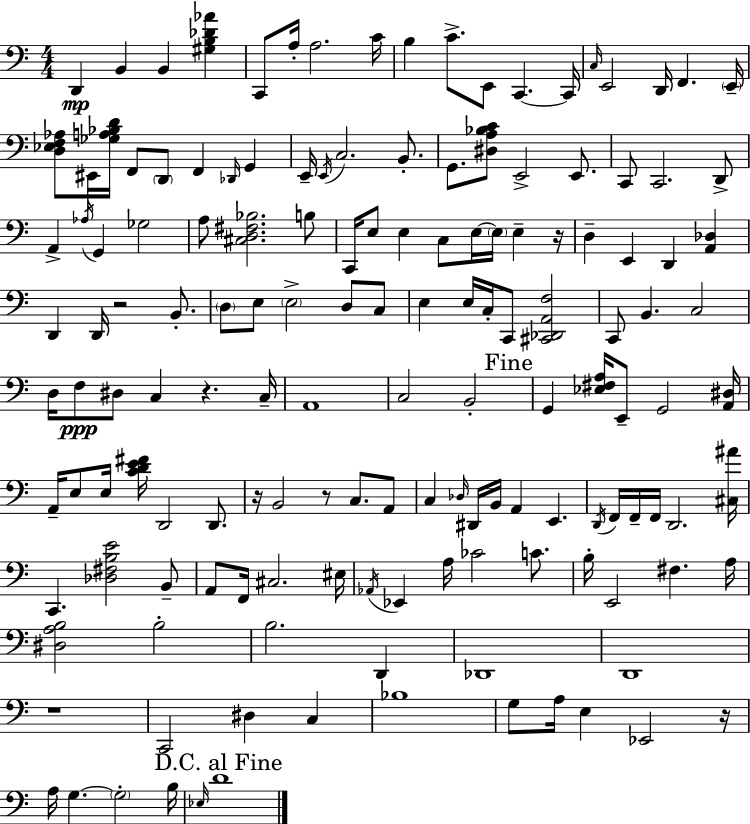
{
  \clef bass
  \numericTimeSignature
  \time 4/4
  \key c \major
  d,4\mp b,4 b,4 <gis b des' aes'>4 | c,8 a16-. a2. c'16 | b4 c'8.-> e,8 c,4.~ c,16 | \grace { c16 } e,2 d,16 f,4. \parenthesize e,16-- | \break <d ees f aes>8 eis,16 <ges a bes d'>16 f,8 \parenthesize d,8 f,4 \grace { des,16 } g,4 | e,16-- \acciaccatura { e,16 } c2. b,8.-. | g,8. <dis a bes c'>8 e,2-> e,8. | c,8 c,2. d,8-> | \break a,4-> \acciaccatura { aes16 } g,4 ges2 | a8 <cis d fis bes>2. b8 | c,16 e8 e4 c8 e16~ \parenthesize e16 e4-- r16 | d4-- e,4 d,4 <a, des>4 | \break d,4 d,16 r2 b,8.-. | \parenthesize d8 e8 \parenthesize e2-> d8 c8 | e4 e16 c16-. c,8 <cis, des, a, f>2 | c,8 b,4. c2 | \break d16 f8\ppp dis8 c4 r4. c16-- | a,1 | c2 b,2-. | \once \override Score.RehearsalMark.break-visibility = #begin-of-line-invisible \once \override Score.RehearsalMark.self-alignment-X = #RIGHT \mark "Fine" g,4 <ees fis a>16 e,8-- g,2 <a, dis>16 | \break a,16-- e8 e16 <c' d' e' fis'>16 d,2 d,8. | r16 b,2 r8 c8. a,8 | c4 \grace { des16 } dis,16 b,16 a,4 e,4. | \acciaccatura { d,16 } f,16 f,16-- f,16 d,2. <cis ais'>16 | \break c,4. <des fis b e'>2 b,8-- | a,8 f,16 cis2. eis16 | \acciaccatura { aes,16 } ees,4 a16 ces'2 c'8. | b16-. e,2 fis4. a16 | \break <dis a b>2 b2-. | b2. d,4 | des,1 | d,1 | \break r1 | c,2 dis4 c4 | bes1 | g8 a16 e4 ees,2 r16 | \break a16 g4.~ \parenthesize g2-. b16 | \grace { ees16 } d'1 | \once \override Score.RehearsalMark.break-visibility = #begin-of-line-invisible \once \override Score.RehearsalMark.self-alignment-X = #RIGHT \mark "D.C. al Fine" \bar "|."
}